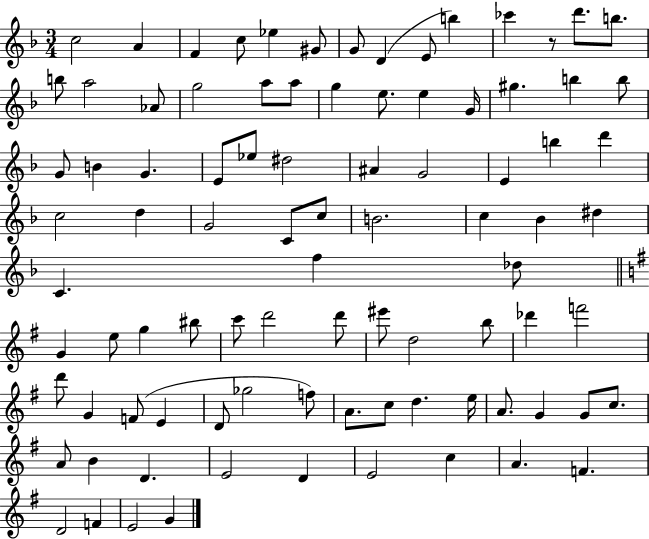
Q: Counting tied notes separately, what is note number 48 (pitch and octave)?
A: F5